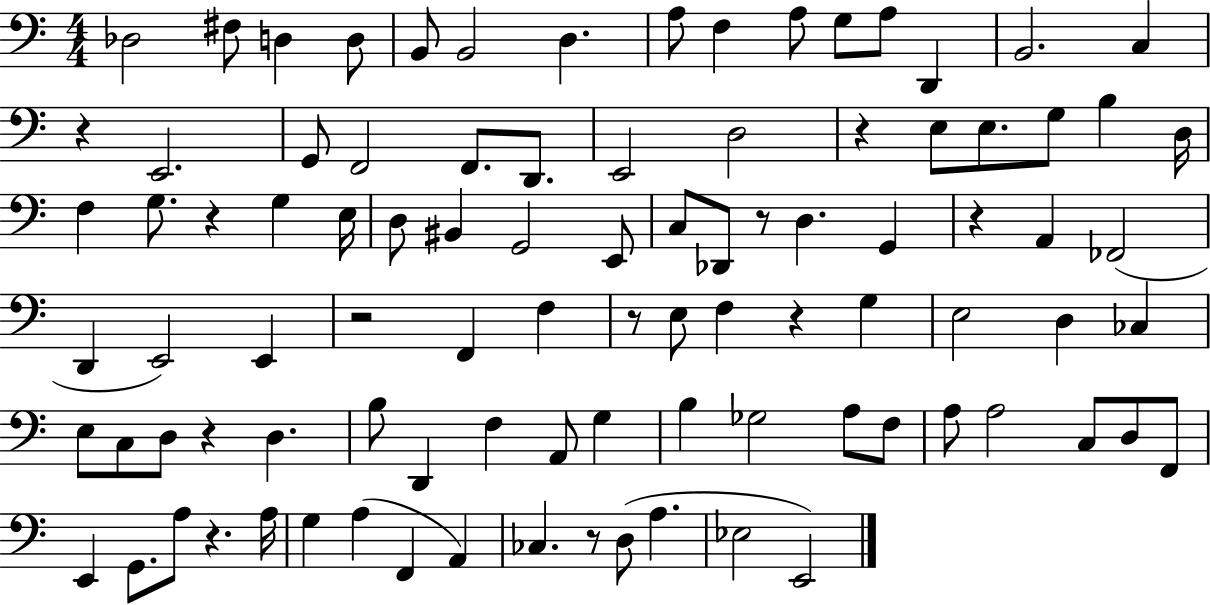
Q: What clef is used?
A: bass